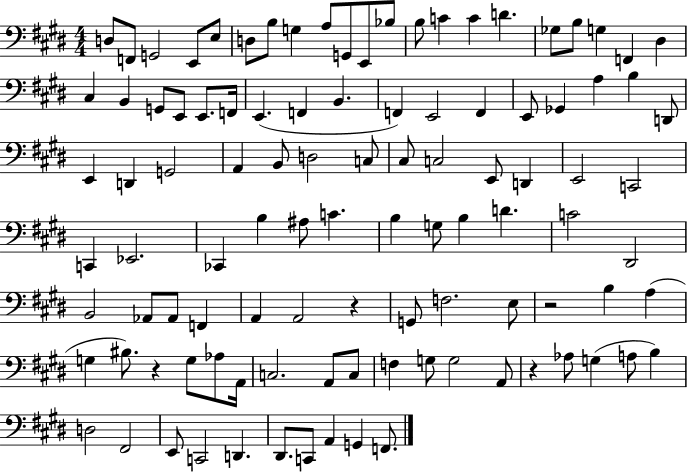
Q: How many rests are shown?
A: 4